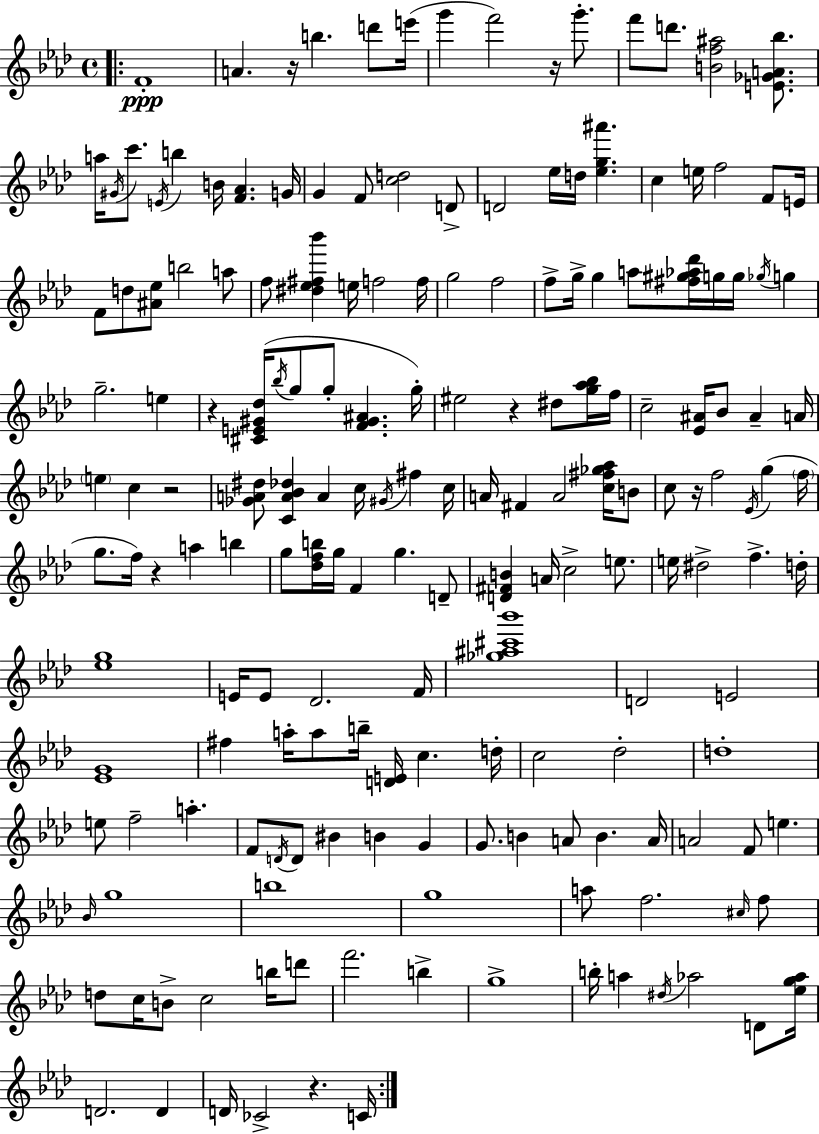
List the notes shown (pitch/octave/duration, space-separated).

F4/w A4/q. R/s B5/q. D6/e E6/s G6/q F6/h R/s G6/e. F6/e D6/e. [B4,F5,A#5]/h [E4,Gb4,A4,Bb5]/e. A5/s {G#4/s} C6/e. {E4/s} B5/q B4/s [F4,Ab4]/q. G4/s G4/q F4/e [C5,D5]/h D4/e D4/h Eb5/s D5/s [Eb5,G5,A#6]/q. C5/q E5/s F5/h F4/e E4/s F4/e D5/e [A#4,Eb5]/e B5/h A5/e F5/e [D#5,Eb5,F#5,Bb6]/q E5/s F5/h F5/s G5/h F5/h F5/e G5/s G5/q A5/e [F#5,G#5,Ab5,Db6]/s G5/s G5/s {Gb5/s} G5/q G5/h. E5/q R/q [C#4,E4,G#4,Db5]/s {Bb5/s} G5/e G5/e [F4,G#4,A#4]/q. G5/s E#5/h R/q D#5/e [G5,Ab5,Bb5]/s F5/s C5/h [Eb4,A#4]/s Bb4/e A#4/q A4/s E5/q C5/q R/h [Gb4,A4,D#5]/e [C4,A4,Bb4,Db5]/q A4/q C5/s {G#4/s} F#5/q C5/s A4/s F#4/q A4/h [C5,F#5,Gb5,Ab5]/s B4/e C5/e R/s F5/h {Eb4/s} G5/q F5/s G5/e. F5/s R/q A5/q B5/q G5/e [Db5,F5,B5]/s G5/s F4/q G5/q. D4/e [D4,F#4,B4]/q A4/s C5/h E5/e. E5/s D#5/h F5/q. D5/s [Eb5,G5]/w E4/s E4/e Db4/h. F4/s [Gb5,A#5,C#6,Bb6]/w D4/h E4/h [Eb4,G4]/w F#5/q A5/s A5/e B5/s [D4,E4]/s C5/q. D5/s C5/h Db5/h D5/w E5/e F5/h A5/q. F4/e {D4/s} D4/e B#4/q B4/q G4/q G4/e. B4/q A4/e B4/q. A4/s A4/h F4/e E5/q. {Bb4/s} G5/w B5/w G5/w A5/e F5/h. {C#5/s} F5/e D5/e C5/s B4/e C5/h B5/s D6/e F6/h. B5/q G5/w B5/s A5/q {D#5/s} Ab5/h D4/e [Eb5,G5,Ab5]/s D4/h. D4/q D4/s Cb4/h R/q. C4/s